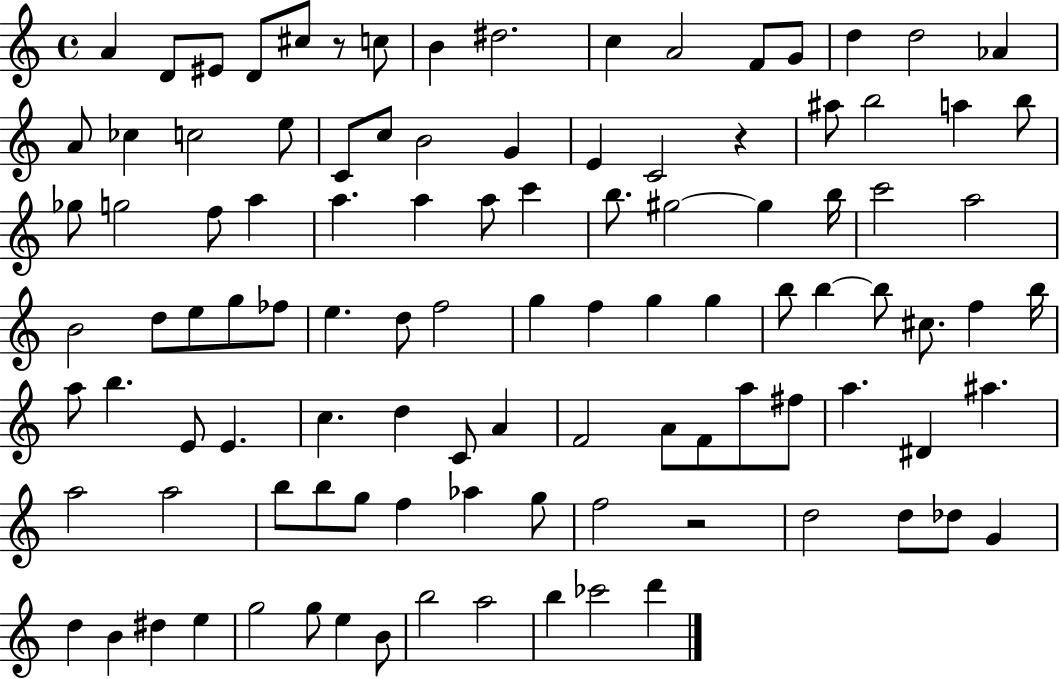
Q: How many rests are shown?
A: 3